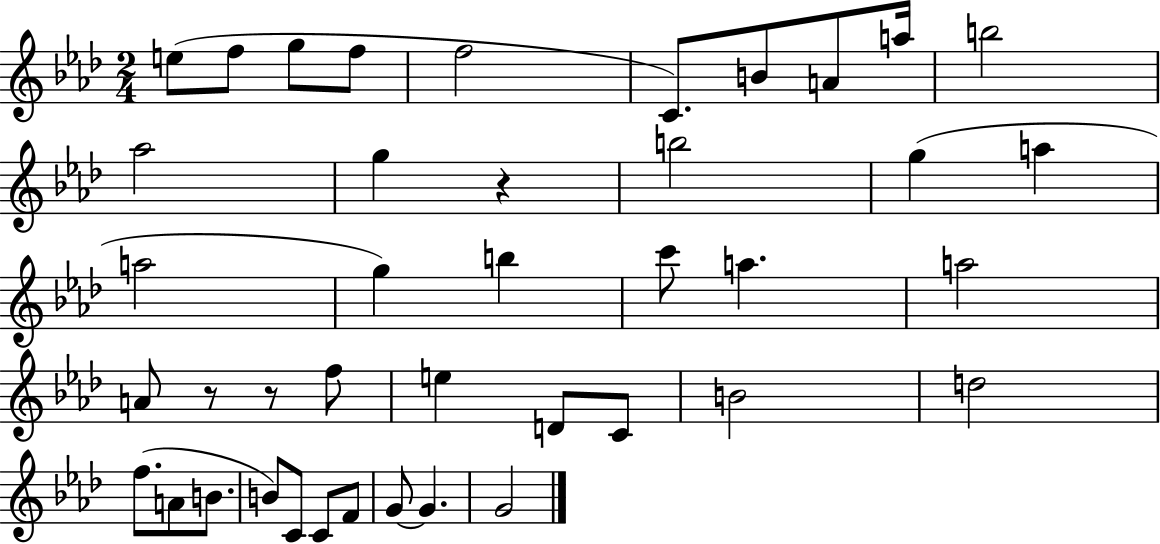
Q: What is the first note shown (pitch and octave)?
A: E5